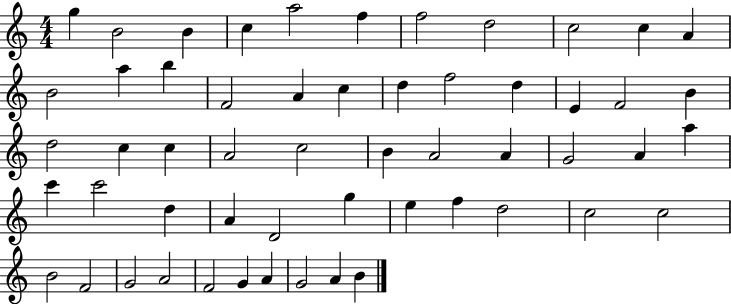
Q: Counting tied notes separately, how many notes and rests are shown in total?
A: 55